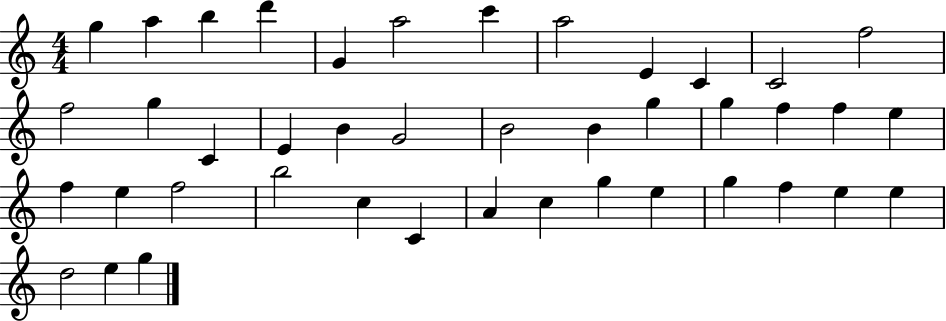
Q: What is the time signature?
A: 4/4